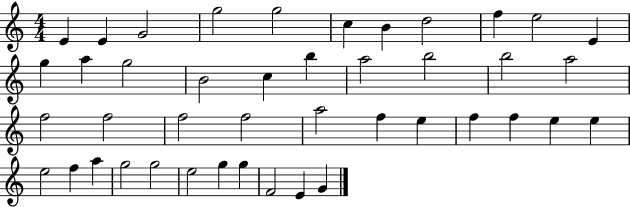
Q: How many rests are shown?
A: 0